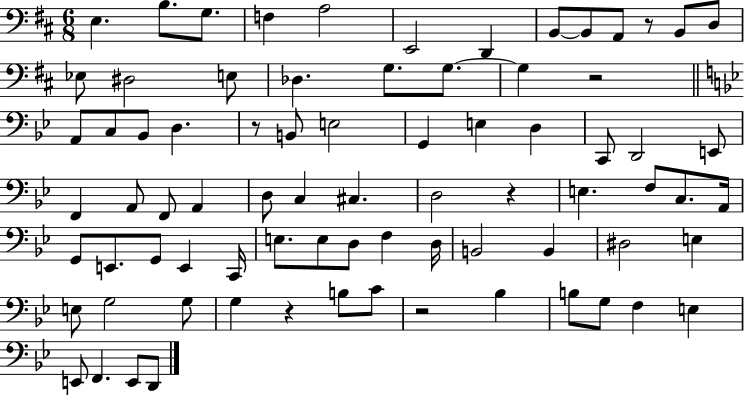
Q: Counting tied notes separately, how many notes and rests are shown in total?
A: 78